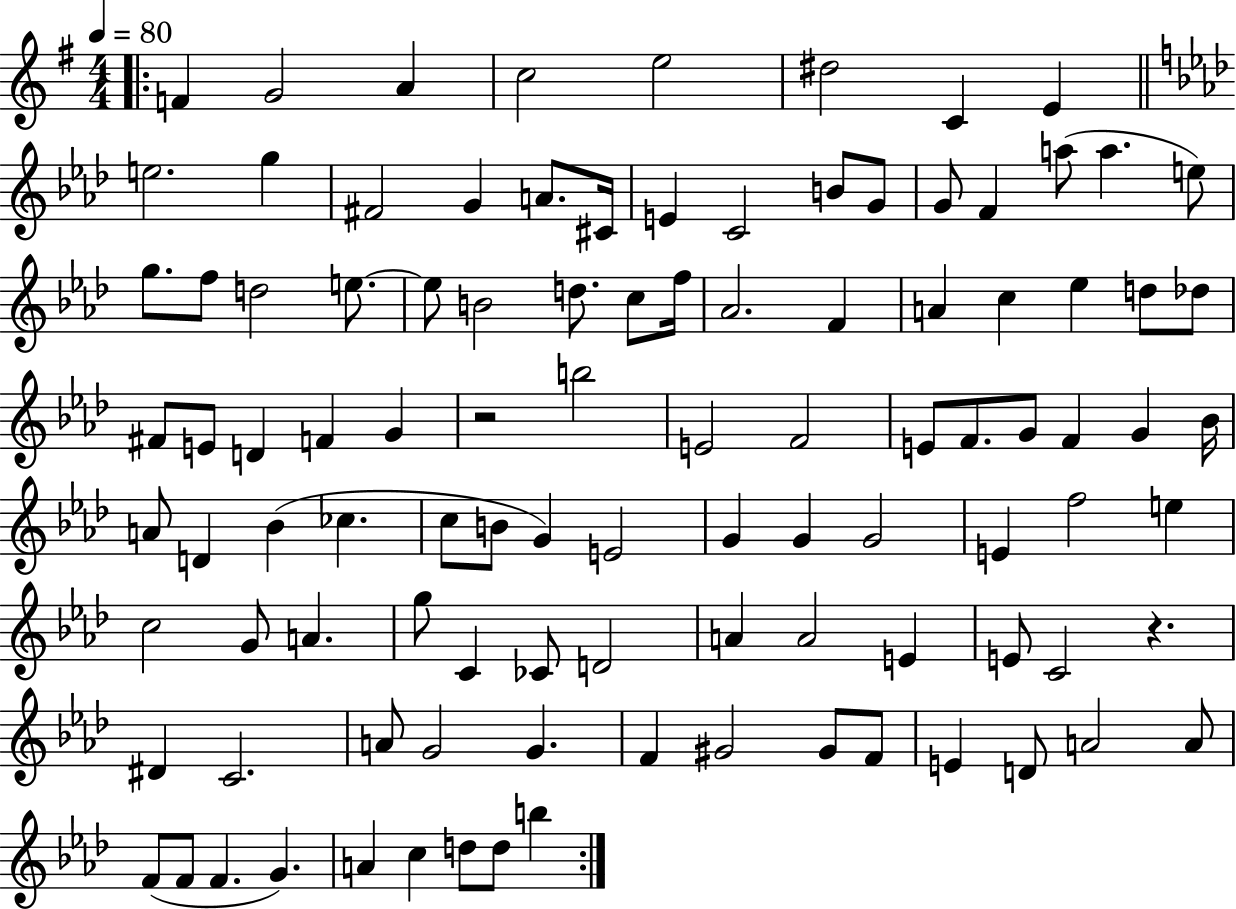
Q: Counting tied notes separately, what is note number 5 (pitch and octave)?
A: E5